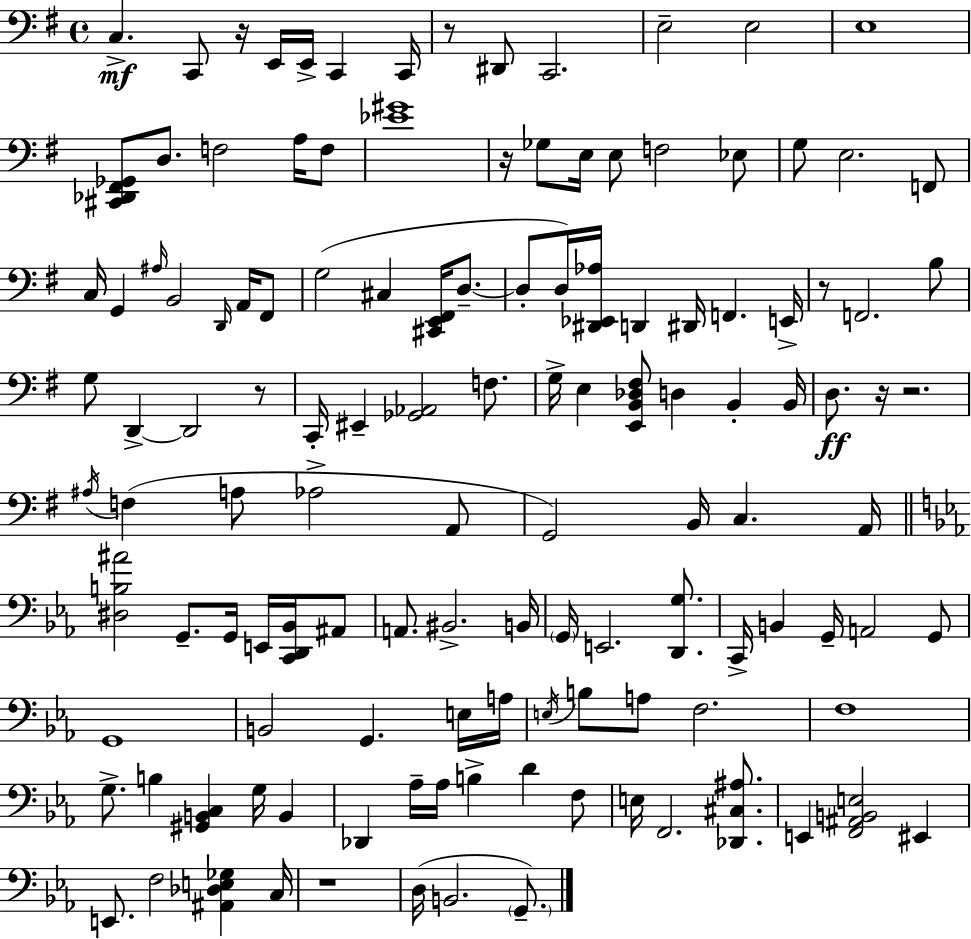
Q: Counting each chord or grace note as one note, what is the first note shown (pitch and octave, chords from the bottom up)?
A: C3